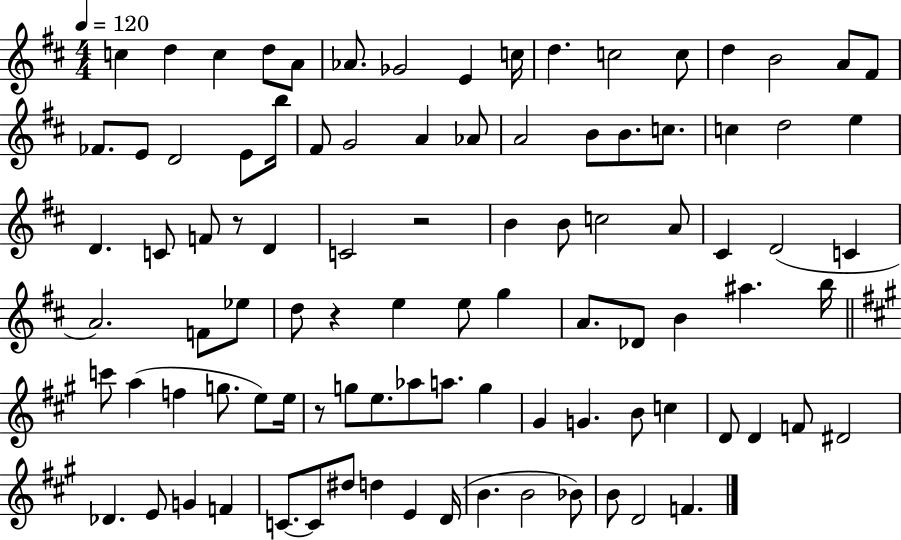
X:1
T:
M:4/4
L:1/8
Q:1/4=120
K:D
=c2 d2 =c2 d A | _A3/2 _G4 E2 =c/2 | d3 =c4 =c | d2 B4 A F |
_F3/2 E D4 E b/2 | F G4 A2 _A | A4 B B3/2 =c3/2 | =c2 d4 e2 |
D3 =C =F z D2 | =C4 z4 | B2 B =c4 A | C2 (D4 =C2 |
A6) =F _e | d z2 e2 e g2 | A3/2 _D B2 ^a3 b/2 ||
K:A
=c' (a2 =f2 =g3/2 e) e/2 | z =g e3/2 _a =a3/2 =g2 | G2 =G3 B =c2 | D D2 =F ^D4 |
_D3 E =G2 =F2 | =C3/2- =C ^d =d2 E2 (=D/2 | B3 B4 _B) | B D4 =F3 |]